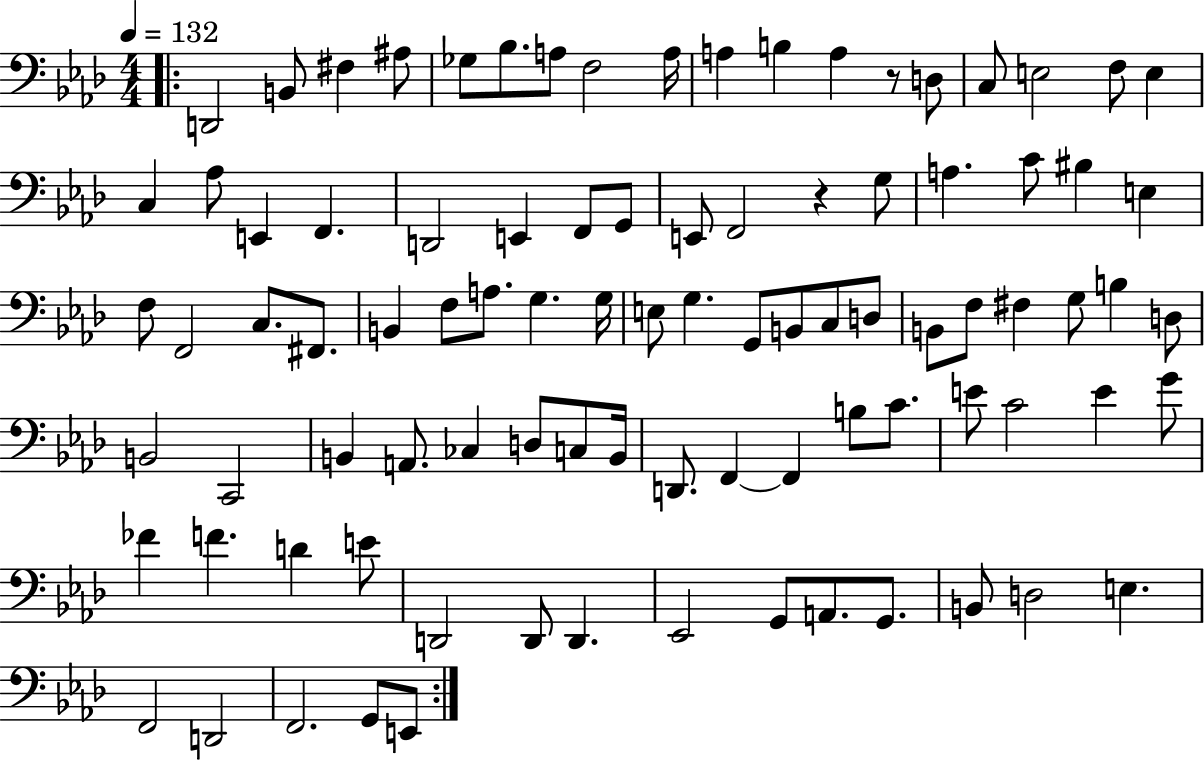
D2/h B2/e F#3/q A#3/e Gb3/e Bb3/e. A3/e F3/h A3/s A3/q B3/q A3/q R/e D3/e C3/e E3/h F3/e E3/q C3/q Ab3/e E2/q F2/q. D2/h E2/q F2/e G2/e E2/e F2/h R/q G3/e A3/q. C4/e B#3/q E3/q F3/e F2/h C3/e. F#2/e. B2/q F3/e A3/e. G3/q. G3/s E3/e G3/q. G2/e B2/e C3/e D3/e B2/e F3/e F#3/q G3/e B3/q D3/e B2/h C2/h B2/q A2/e. Cb3/q D3/e C3/e B2/s D2/e. F2/q F2/q B3/e C4/e. E4/e C4/h E4/q G4/e Fb4/q F4/q. D4/q E4/e D2/h D2/e D2/q. Eb2/h G2/e A2/e. G2/e. B2/e D3/h E3/q. F2/h D2/h F2/h. G2/e E2/e